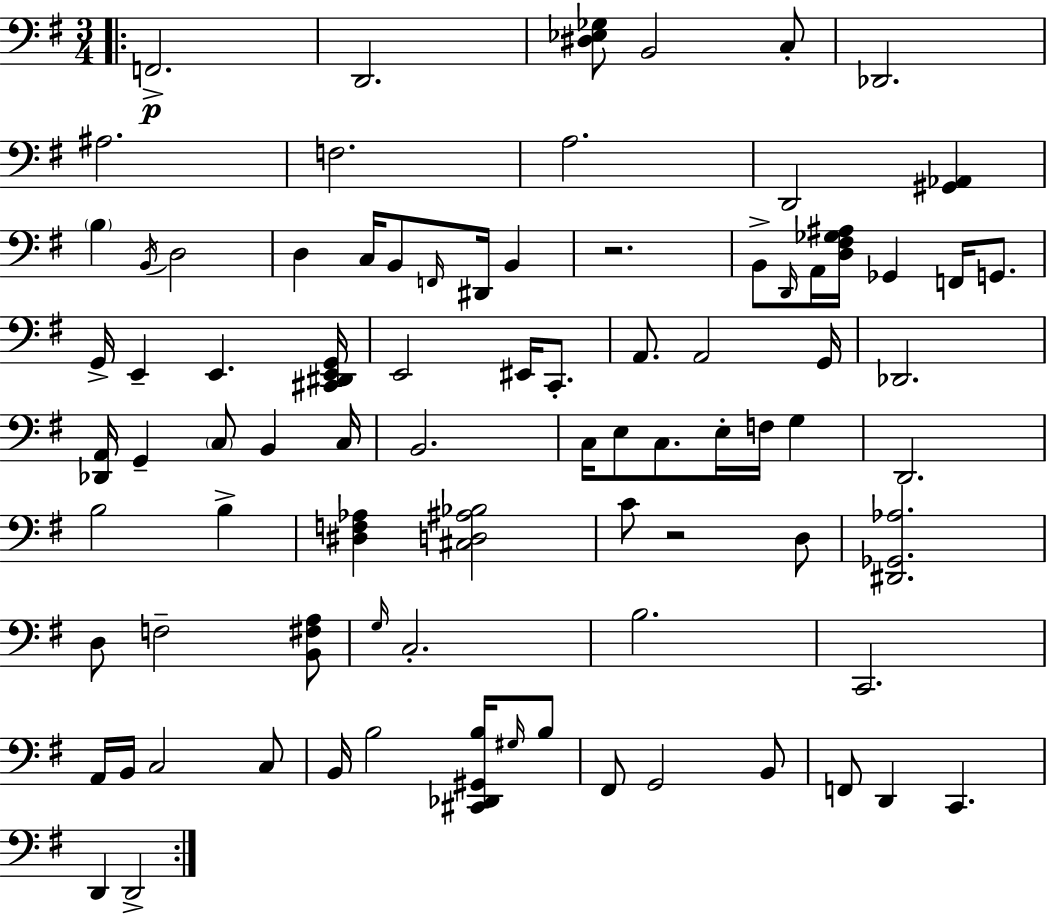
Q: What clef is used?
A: bass